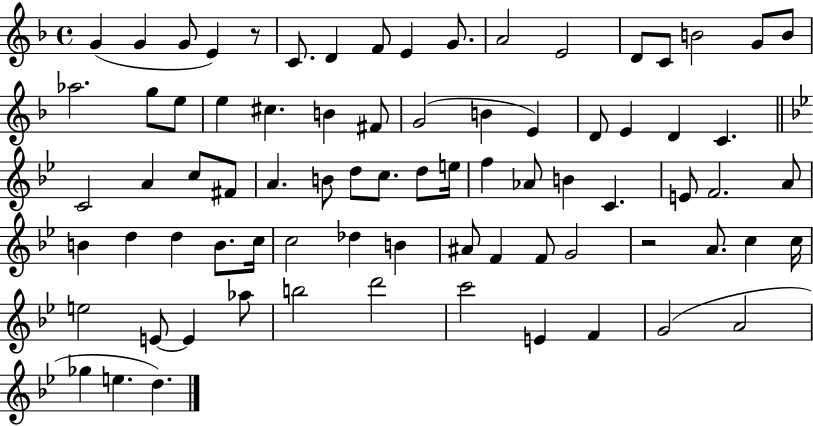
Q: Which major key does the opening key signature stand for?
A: F major